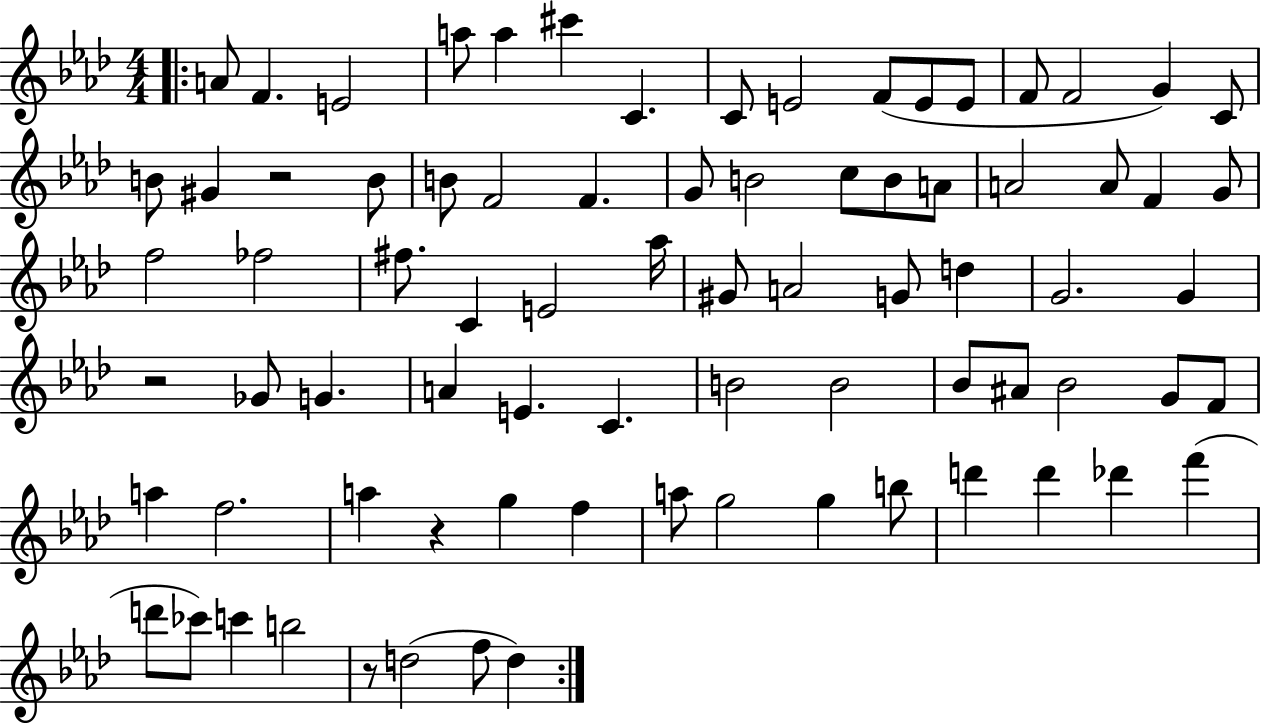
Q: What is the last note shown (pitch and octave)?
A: D5